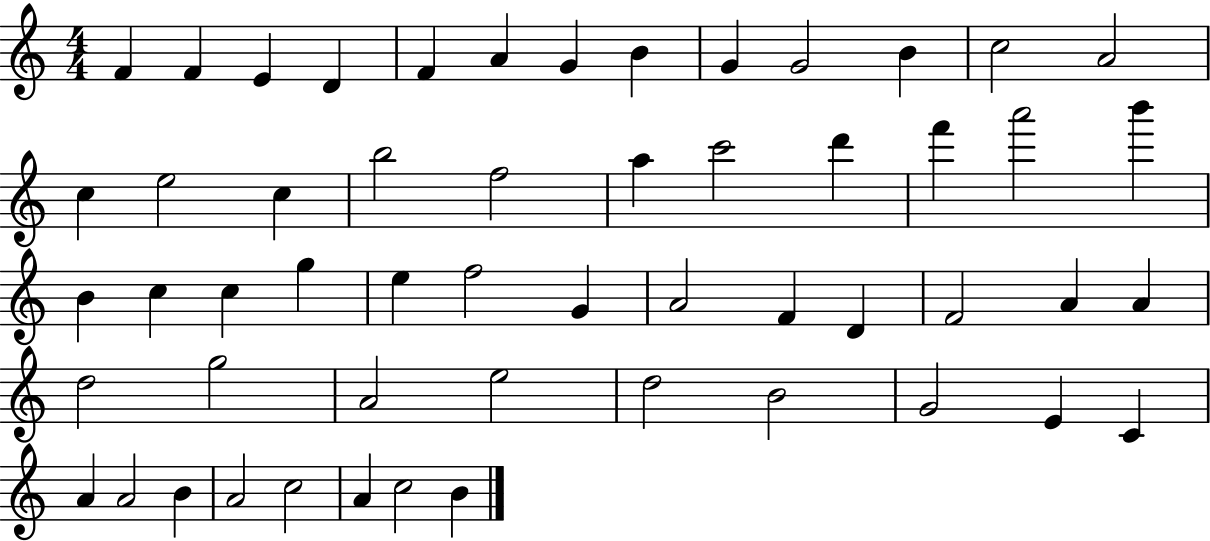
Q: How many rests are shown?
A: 0